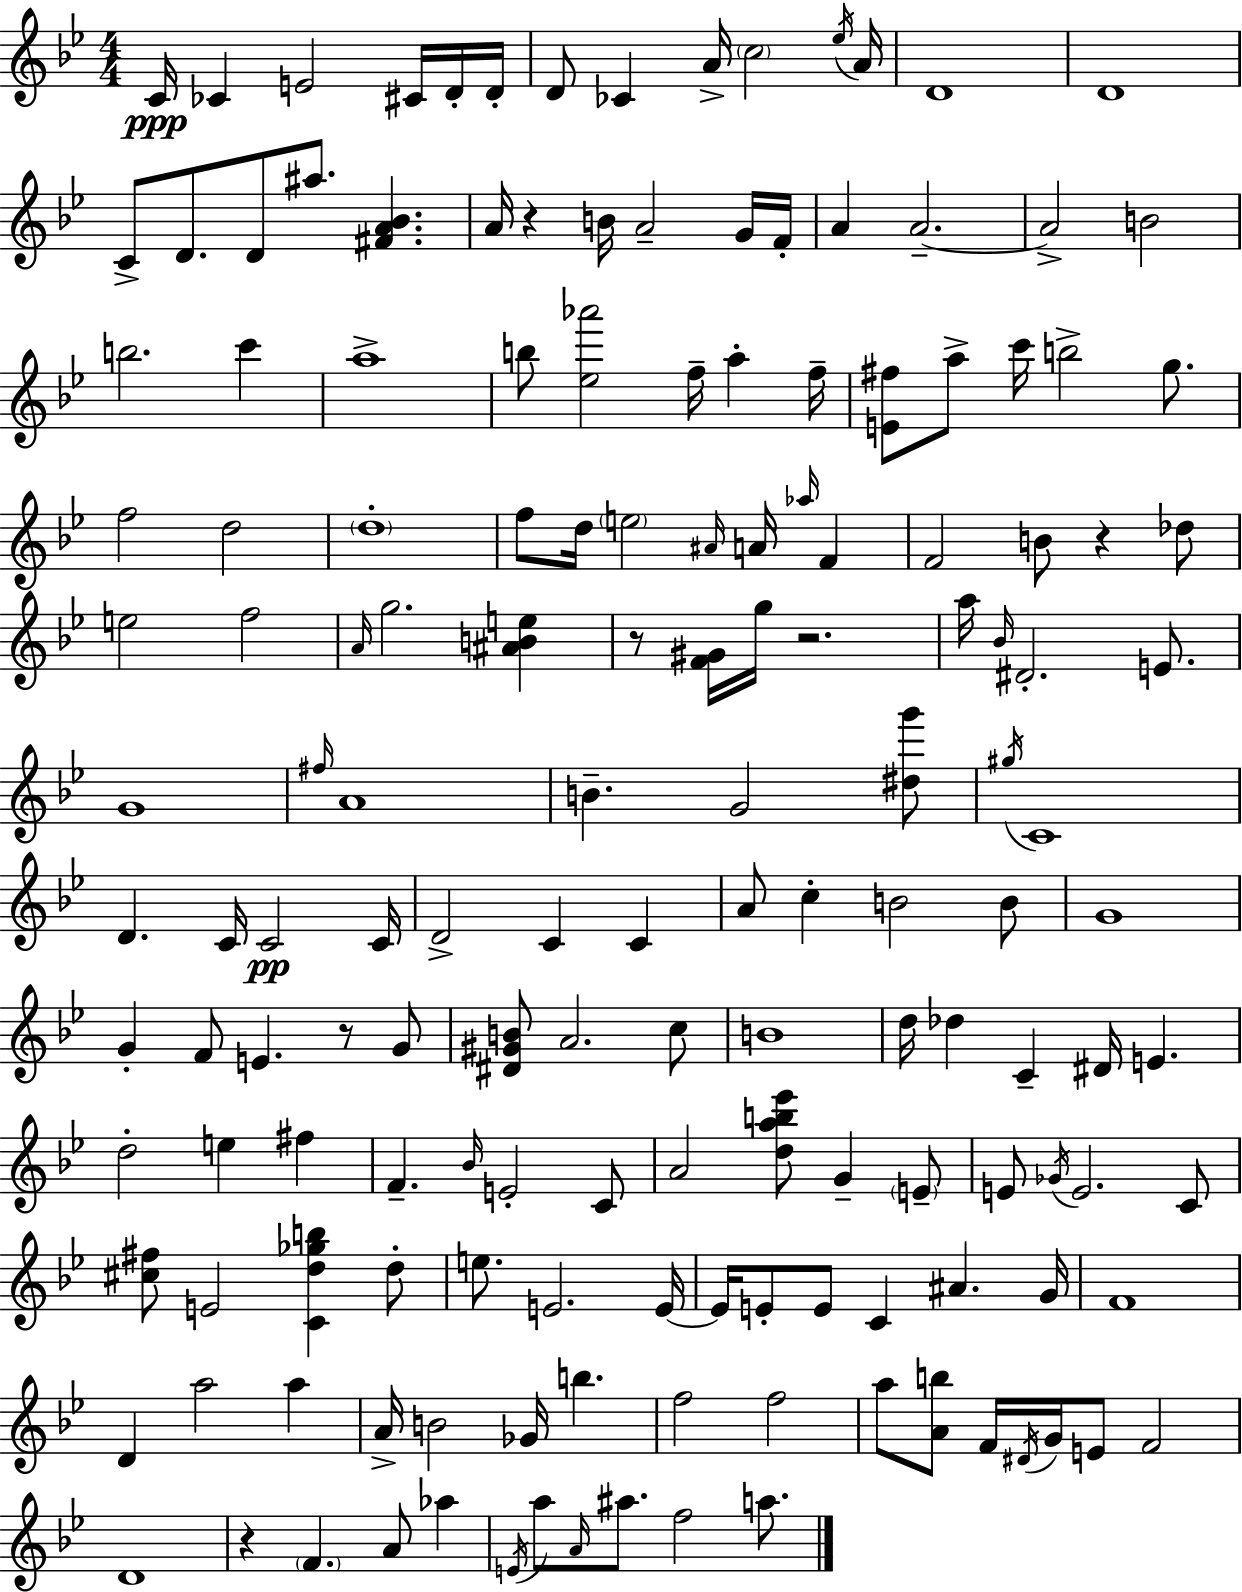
C4/s Cb4/q E4/h C#4/s D4/s D4/s D4/e Cb4/q A4/s C5/h {Eb5/s} A4/s D4/w D4/w C4/e D4/e. D4/e A#5/e. [F#4,A4,Bb4]/q. A4/s R/q B4/s A4/h G4/s F4/s A4/q A4/h. A4/h B4/h B5/h. C6/q A5/w B5/e [Eb5,Ab6]/h F5/s A5/q F5/s [E4,F#5]/e A5/e C6/s B5/h G5/e. F5/h D5/h D5/w F5/e D5/s E5/h {A#4/s} A4/s {Ab5/s} F4/q F4/h B4/e R/q Db5/e E5/h F5/h {A4/s} G5/h. [A#4,B4,E5]/q R/e [F4,G#4]/s G5/s R/h. A5/s {Bb4/s} D#4/h. E4/e. G4/w {F#5/s} A4/w B4/q. G4/h [D#5,G6]/e {G#5/s} C4/w D4/q. C4/s C4/h C4/s D4/h C4/q C4/q A4/e C5/q B4/h B4/e G4/w G4/q F4/e E4/q. R/e G4/e [D#4,G#4,B4]/e A4/h. C5/e B4/w D5/s Db5/q C4/q D#4/s E4/q. D5/h E5/q F#5/q F4/q. {Bb4/s} E4/h C4/e A4/h [D5,A5,B5,Eb6]/e G4/q E4/e E4/e {Gb4/s} E4/h. C4/e [C#5,F#5]/e E4/h [C4,D5,Gb5,B5]/q D5/e E5/e. E4/h. E4/s E4/s E4/e E4/e C4/q A#4/q. G4/s F4/w D4/q A5/h A5/q A4/s B4/h Gb4/s B5/q. F5/h F5/h A5/e [A4,B5]/e F4/s {D#4/s} G4/s E4/e F4/h D4/w R/q F4/q. A4/e Ab5/q {E4/s} A5/e {A4/s} A#5/e. F5/h A5/e.